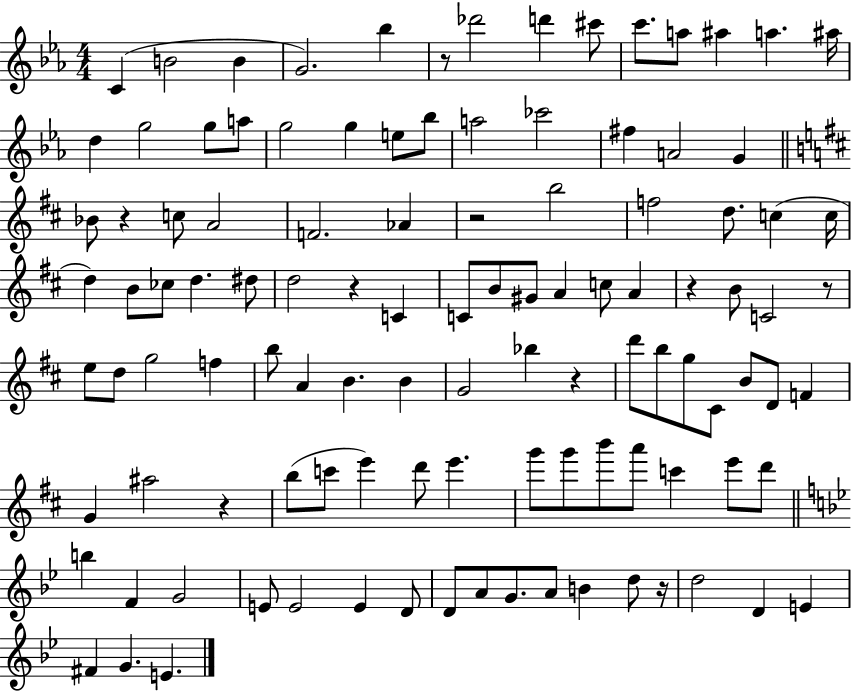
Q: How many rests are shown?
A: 9